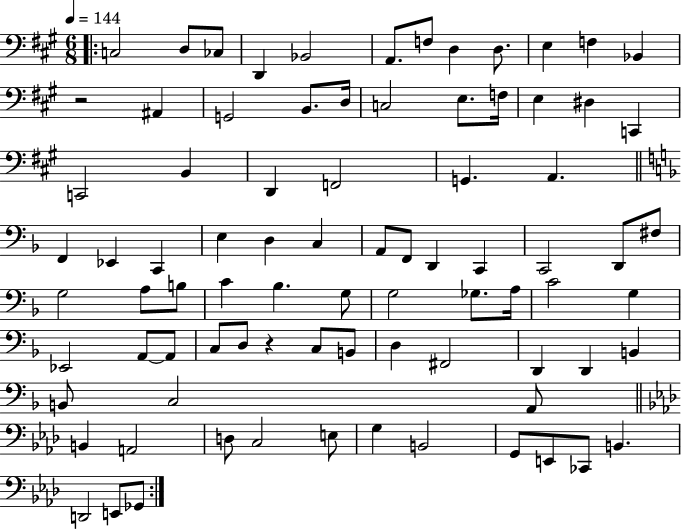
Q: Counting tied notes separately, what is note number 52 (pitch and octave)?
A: G3